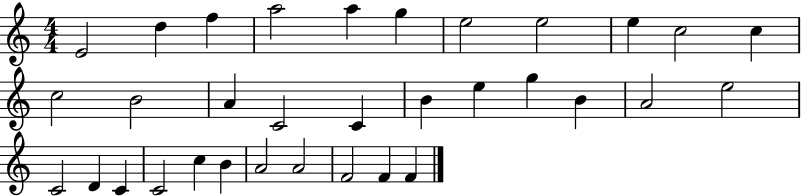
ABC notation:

X:1
T:
M:4/4
L:1/8
K:C
E4 d2 f2 | a4 a2 g2 | e4 e4 | e2 c4 c2 |
c4 B4 | A2 C4 C2 | B2 e2 g2 B2 | A4 e4 |
C4 D2 C2 | C4 c2 B2 | A4 A4 | F4 F2 F2 |]